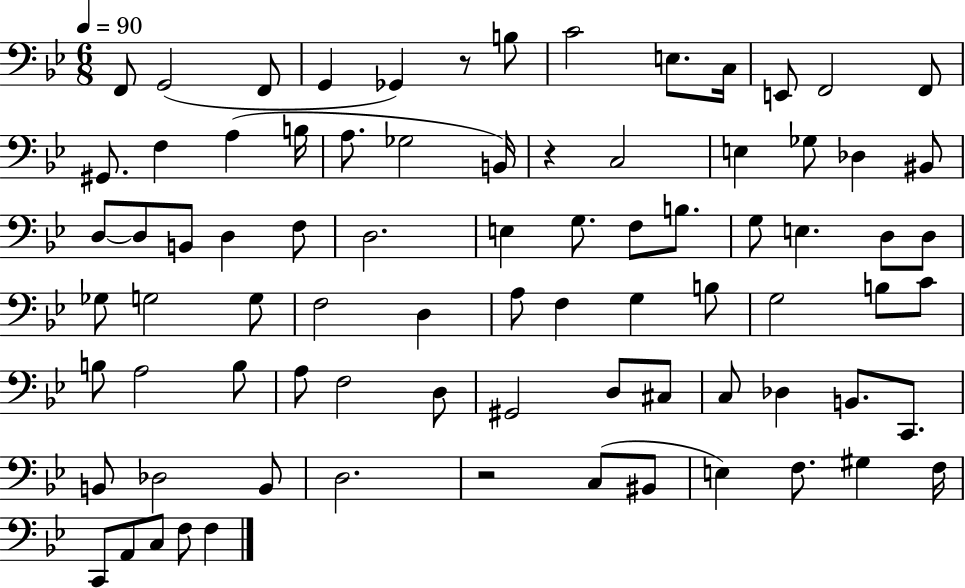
F2/e G2/h F2/e G2/q Gb2/q R/e B3/e C4/h E3/e. C3/s E2/e F2/h F2/e G#2/e. F3/q A3/q B3/s A3/e. Gb3/h B2/s R/q C3/h E3/q Gb3/e Db3/q B#2/e D3/e D3/e B2/e D3/q F3/e D3/h. E3/q G3/e. F3/e B3/e. G3/e E3/q. D3/e D3/e Gb3/e G3/h G3/e F3/h D3/q A3/e F3/q G3/q B3/e G3/h B3/e C4/e B3/e A3/h B3/e A3/e F3/h D3/e G#2/h D3/e C#3/e C3/e Db3/q B2/e. C2/e. B2/e Db3/h B2/e D3/h. R/h C3/e B#2/e E3/q F3/e. G#3/q F3/s C2/e A2/e C3/e F3/e F3/q